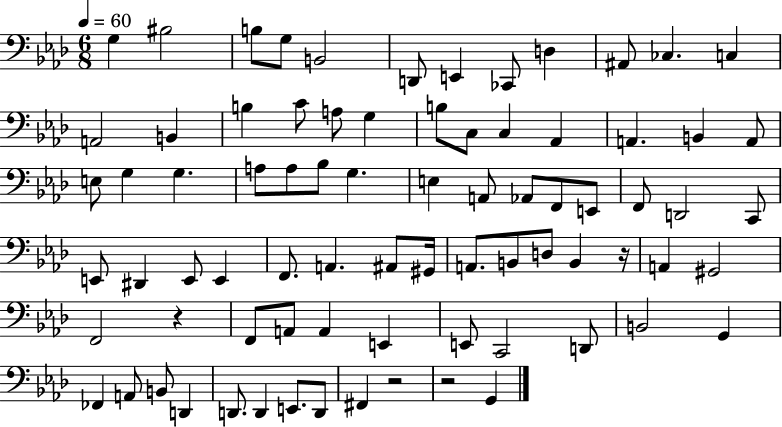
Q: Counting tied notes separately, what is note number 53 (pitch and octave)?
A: A2